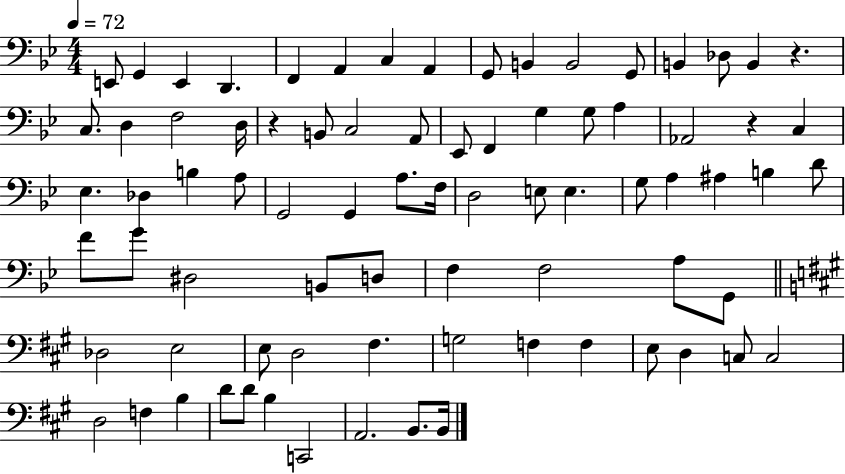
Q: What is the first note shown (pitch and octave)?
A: E2